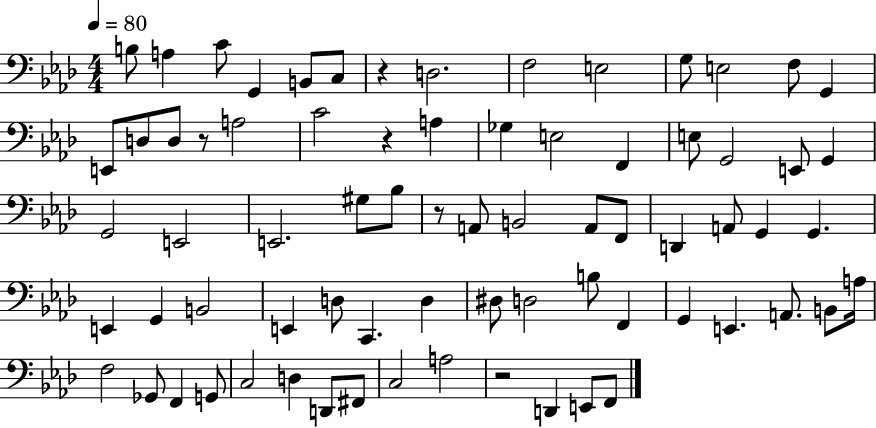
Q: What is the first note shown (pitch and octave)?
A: B3